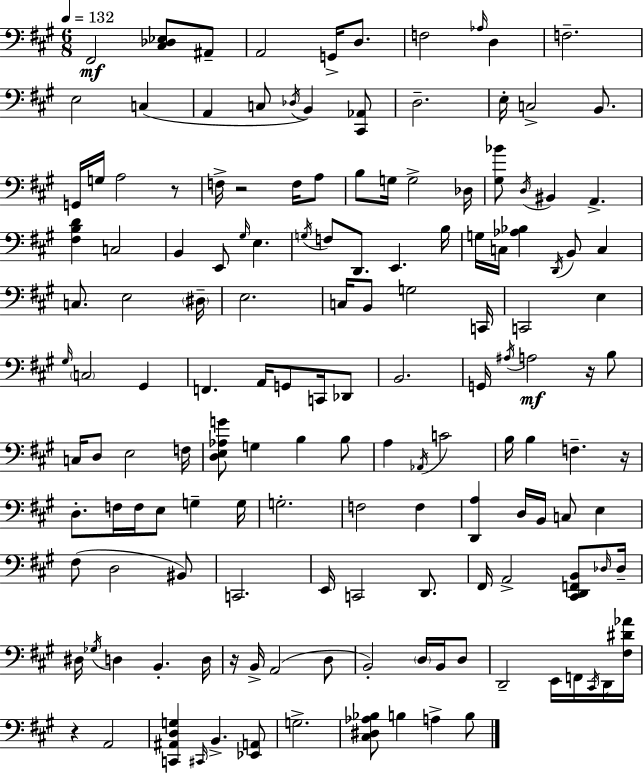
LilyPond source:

{
  \clef bass
  \numericTimeSignature
  \time 6/8
  \key a \major
  \tempo 4 = 132
  fis,2\mf <cis des ees>8 ais,8-- | a,2 g,16-> d8. | f2 \grace { aes16 } d4 | f2.-- | \break e2 c4( | a,4 c8 \acciaccatura { des16 } b,4) <cis, aes,>8 | d2.-- | e16-. c2-> b,8. | \break g,16 g16 a2 r8 | f16-> r2 f16 a8 | b8 g16 g2-> des16 | <gis bes'>8 \acciaccatura { d16 } bis,4 a,4.-> | \break <fis b d'>4 c2 | b,4 e,8 \grace { gis16 } e4. | \acciaccatura { g16 } f8 d,8. e,4. b16 | g16 c16 <aes bes>4 \acciaccatura { d,16 } b,8 c4 | \break c8. e2 \parenthesize dis16-- | e2. | c16 b,8 g2 c,16 | c,2 e4 | \break \grace { gis16 } \parenthesize c2 gis,4 | f,4. a,16 g,8 c,16 des,8 | b,2. | g,16 \acciaccatura { ais16 }\mf a2 r16 b8 | \break c16 d8 e2 f16 | <d e aes g'>8 g4 b4 b8 | a4 \acciaccatura { aes,16 } c'2 | b16 b4 f4.-- r16 | \break d8.-. f16 f16 e8 g4-- g16 | g2.-. | f2 f4 | <d, a>4 d16 b,16 c8 e4 | \break fis8( d2 bis,8) | c,2. | e,16 c,2 d,8. | fis,16 a,2-> <cis, d, f, b,>8 \grace { des16 } des16-- | \break dis16 \acciaccatura { ges16 } d4 b,4.-. d16 | r16 b,16-> a,2( d8 | b,2-.) \parenthesize d16 b,16 d8 | d,2-- e,16 f,16 \acciaccatura { cis,16 } d,16 <fis dis' aes'>16 | \break r4 a,2 | <c, ais, d g>4 \grace { cis,16 } b,4.-> <ees, a,>8 | g2.-> | <cis dis aes bes>8 b4 a4-> b8 | \break \bar "|."
}